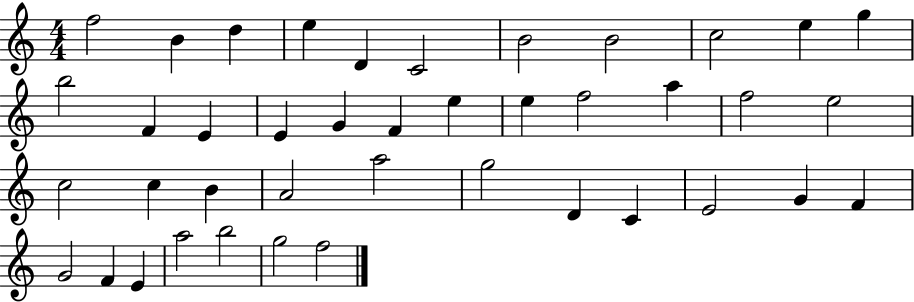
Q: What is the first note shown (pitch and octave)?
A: F5